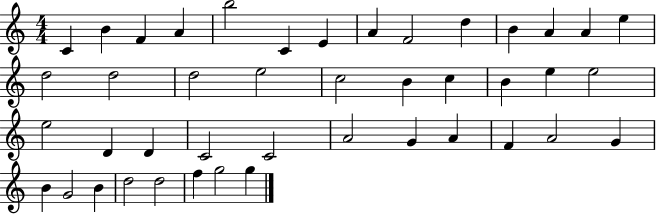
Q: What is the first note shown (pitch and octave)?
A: C4